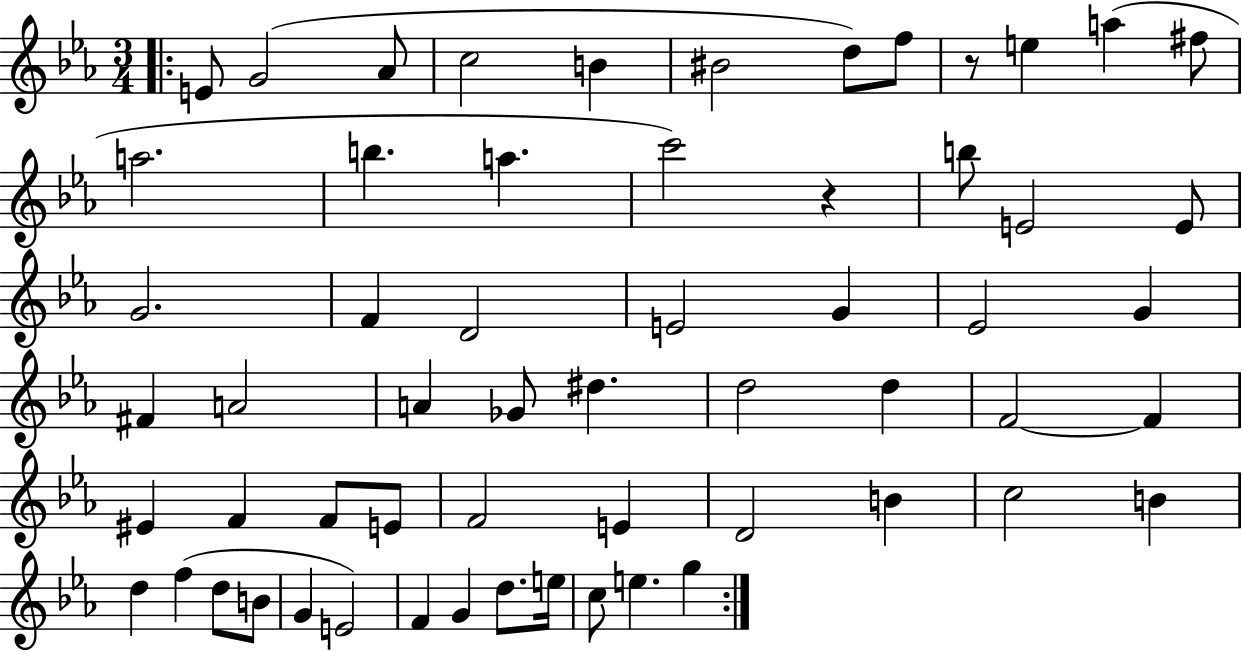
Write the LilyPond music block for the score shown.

{
  \clef treble
  \numericTimeSignature
  \time 3/4
  \key ees \major
  \repeat volta 2 { \bar ".|:" e'8 g'2( aes'8 | c''2 b'4 | bis'2 d''8) f''8 | r8 e''4 a''4( fis''8 | \break a''2. | b''4. a''4. | c'''2) r4 | b''8 e'2 e'8 | \break g'2. | f'4 d'2 | e'2 g'4 | ees'2 g'4 | \break fis'4 a'2 | a'4 ges'8 dis''4. | d''2 d''4 | f'2~ f'4 | \break eis'4 f'4 f'8 e'8 | f'2 e'4 | d'2 b'4 | c''2 b'4 | \break d''4 f''4( d''8 b'8 | g'4 e'2) | f'4 g'4 d''8. e''16 | c''8 e''4. g''4 | \break }
}